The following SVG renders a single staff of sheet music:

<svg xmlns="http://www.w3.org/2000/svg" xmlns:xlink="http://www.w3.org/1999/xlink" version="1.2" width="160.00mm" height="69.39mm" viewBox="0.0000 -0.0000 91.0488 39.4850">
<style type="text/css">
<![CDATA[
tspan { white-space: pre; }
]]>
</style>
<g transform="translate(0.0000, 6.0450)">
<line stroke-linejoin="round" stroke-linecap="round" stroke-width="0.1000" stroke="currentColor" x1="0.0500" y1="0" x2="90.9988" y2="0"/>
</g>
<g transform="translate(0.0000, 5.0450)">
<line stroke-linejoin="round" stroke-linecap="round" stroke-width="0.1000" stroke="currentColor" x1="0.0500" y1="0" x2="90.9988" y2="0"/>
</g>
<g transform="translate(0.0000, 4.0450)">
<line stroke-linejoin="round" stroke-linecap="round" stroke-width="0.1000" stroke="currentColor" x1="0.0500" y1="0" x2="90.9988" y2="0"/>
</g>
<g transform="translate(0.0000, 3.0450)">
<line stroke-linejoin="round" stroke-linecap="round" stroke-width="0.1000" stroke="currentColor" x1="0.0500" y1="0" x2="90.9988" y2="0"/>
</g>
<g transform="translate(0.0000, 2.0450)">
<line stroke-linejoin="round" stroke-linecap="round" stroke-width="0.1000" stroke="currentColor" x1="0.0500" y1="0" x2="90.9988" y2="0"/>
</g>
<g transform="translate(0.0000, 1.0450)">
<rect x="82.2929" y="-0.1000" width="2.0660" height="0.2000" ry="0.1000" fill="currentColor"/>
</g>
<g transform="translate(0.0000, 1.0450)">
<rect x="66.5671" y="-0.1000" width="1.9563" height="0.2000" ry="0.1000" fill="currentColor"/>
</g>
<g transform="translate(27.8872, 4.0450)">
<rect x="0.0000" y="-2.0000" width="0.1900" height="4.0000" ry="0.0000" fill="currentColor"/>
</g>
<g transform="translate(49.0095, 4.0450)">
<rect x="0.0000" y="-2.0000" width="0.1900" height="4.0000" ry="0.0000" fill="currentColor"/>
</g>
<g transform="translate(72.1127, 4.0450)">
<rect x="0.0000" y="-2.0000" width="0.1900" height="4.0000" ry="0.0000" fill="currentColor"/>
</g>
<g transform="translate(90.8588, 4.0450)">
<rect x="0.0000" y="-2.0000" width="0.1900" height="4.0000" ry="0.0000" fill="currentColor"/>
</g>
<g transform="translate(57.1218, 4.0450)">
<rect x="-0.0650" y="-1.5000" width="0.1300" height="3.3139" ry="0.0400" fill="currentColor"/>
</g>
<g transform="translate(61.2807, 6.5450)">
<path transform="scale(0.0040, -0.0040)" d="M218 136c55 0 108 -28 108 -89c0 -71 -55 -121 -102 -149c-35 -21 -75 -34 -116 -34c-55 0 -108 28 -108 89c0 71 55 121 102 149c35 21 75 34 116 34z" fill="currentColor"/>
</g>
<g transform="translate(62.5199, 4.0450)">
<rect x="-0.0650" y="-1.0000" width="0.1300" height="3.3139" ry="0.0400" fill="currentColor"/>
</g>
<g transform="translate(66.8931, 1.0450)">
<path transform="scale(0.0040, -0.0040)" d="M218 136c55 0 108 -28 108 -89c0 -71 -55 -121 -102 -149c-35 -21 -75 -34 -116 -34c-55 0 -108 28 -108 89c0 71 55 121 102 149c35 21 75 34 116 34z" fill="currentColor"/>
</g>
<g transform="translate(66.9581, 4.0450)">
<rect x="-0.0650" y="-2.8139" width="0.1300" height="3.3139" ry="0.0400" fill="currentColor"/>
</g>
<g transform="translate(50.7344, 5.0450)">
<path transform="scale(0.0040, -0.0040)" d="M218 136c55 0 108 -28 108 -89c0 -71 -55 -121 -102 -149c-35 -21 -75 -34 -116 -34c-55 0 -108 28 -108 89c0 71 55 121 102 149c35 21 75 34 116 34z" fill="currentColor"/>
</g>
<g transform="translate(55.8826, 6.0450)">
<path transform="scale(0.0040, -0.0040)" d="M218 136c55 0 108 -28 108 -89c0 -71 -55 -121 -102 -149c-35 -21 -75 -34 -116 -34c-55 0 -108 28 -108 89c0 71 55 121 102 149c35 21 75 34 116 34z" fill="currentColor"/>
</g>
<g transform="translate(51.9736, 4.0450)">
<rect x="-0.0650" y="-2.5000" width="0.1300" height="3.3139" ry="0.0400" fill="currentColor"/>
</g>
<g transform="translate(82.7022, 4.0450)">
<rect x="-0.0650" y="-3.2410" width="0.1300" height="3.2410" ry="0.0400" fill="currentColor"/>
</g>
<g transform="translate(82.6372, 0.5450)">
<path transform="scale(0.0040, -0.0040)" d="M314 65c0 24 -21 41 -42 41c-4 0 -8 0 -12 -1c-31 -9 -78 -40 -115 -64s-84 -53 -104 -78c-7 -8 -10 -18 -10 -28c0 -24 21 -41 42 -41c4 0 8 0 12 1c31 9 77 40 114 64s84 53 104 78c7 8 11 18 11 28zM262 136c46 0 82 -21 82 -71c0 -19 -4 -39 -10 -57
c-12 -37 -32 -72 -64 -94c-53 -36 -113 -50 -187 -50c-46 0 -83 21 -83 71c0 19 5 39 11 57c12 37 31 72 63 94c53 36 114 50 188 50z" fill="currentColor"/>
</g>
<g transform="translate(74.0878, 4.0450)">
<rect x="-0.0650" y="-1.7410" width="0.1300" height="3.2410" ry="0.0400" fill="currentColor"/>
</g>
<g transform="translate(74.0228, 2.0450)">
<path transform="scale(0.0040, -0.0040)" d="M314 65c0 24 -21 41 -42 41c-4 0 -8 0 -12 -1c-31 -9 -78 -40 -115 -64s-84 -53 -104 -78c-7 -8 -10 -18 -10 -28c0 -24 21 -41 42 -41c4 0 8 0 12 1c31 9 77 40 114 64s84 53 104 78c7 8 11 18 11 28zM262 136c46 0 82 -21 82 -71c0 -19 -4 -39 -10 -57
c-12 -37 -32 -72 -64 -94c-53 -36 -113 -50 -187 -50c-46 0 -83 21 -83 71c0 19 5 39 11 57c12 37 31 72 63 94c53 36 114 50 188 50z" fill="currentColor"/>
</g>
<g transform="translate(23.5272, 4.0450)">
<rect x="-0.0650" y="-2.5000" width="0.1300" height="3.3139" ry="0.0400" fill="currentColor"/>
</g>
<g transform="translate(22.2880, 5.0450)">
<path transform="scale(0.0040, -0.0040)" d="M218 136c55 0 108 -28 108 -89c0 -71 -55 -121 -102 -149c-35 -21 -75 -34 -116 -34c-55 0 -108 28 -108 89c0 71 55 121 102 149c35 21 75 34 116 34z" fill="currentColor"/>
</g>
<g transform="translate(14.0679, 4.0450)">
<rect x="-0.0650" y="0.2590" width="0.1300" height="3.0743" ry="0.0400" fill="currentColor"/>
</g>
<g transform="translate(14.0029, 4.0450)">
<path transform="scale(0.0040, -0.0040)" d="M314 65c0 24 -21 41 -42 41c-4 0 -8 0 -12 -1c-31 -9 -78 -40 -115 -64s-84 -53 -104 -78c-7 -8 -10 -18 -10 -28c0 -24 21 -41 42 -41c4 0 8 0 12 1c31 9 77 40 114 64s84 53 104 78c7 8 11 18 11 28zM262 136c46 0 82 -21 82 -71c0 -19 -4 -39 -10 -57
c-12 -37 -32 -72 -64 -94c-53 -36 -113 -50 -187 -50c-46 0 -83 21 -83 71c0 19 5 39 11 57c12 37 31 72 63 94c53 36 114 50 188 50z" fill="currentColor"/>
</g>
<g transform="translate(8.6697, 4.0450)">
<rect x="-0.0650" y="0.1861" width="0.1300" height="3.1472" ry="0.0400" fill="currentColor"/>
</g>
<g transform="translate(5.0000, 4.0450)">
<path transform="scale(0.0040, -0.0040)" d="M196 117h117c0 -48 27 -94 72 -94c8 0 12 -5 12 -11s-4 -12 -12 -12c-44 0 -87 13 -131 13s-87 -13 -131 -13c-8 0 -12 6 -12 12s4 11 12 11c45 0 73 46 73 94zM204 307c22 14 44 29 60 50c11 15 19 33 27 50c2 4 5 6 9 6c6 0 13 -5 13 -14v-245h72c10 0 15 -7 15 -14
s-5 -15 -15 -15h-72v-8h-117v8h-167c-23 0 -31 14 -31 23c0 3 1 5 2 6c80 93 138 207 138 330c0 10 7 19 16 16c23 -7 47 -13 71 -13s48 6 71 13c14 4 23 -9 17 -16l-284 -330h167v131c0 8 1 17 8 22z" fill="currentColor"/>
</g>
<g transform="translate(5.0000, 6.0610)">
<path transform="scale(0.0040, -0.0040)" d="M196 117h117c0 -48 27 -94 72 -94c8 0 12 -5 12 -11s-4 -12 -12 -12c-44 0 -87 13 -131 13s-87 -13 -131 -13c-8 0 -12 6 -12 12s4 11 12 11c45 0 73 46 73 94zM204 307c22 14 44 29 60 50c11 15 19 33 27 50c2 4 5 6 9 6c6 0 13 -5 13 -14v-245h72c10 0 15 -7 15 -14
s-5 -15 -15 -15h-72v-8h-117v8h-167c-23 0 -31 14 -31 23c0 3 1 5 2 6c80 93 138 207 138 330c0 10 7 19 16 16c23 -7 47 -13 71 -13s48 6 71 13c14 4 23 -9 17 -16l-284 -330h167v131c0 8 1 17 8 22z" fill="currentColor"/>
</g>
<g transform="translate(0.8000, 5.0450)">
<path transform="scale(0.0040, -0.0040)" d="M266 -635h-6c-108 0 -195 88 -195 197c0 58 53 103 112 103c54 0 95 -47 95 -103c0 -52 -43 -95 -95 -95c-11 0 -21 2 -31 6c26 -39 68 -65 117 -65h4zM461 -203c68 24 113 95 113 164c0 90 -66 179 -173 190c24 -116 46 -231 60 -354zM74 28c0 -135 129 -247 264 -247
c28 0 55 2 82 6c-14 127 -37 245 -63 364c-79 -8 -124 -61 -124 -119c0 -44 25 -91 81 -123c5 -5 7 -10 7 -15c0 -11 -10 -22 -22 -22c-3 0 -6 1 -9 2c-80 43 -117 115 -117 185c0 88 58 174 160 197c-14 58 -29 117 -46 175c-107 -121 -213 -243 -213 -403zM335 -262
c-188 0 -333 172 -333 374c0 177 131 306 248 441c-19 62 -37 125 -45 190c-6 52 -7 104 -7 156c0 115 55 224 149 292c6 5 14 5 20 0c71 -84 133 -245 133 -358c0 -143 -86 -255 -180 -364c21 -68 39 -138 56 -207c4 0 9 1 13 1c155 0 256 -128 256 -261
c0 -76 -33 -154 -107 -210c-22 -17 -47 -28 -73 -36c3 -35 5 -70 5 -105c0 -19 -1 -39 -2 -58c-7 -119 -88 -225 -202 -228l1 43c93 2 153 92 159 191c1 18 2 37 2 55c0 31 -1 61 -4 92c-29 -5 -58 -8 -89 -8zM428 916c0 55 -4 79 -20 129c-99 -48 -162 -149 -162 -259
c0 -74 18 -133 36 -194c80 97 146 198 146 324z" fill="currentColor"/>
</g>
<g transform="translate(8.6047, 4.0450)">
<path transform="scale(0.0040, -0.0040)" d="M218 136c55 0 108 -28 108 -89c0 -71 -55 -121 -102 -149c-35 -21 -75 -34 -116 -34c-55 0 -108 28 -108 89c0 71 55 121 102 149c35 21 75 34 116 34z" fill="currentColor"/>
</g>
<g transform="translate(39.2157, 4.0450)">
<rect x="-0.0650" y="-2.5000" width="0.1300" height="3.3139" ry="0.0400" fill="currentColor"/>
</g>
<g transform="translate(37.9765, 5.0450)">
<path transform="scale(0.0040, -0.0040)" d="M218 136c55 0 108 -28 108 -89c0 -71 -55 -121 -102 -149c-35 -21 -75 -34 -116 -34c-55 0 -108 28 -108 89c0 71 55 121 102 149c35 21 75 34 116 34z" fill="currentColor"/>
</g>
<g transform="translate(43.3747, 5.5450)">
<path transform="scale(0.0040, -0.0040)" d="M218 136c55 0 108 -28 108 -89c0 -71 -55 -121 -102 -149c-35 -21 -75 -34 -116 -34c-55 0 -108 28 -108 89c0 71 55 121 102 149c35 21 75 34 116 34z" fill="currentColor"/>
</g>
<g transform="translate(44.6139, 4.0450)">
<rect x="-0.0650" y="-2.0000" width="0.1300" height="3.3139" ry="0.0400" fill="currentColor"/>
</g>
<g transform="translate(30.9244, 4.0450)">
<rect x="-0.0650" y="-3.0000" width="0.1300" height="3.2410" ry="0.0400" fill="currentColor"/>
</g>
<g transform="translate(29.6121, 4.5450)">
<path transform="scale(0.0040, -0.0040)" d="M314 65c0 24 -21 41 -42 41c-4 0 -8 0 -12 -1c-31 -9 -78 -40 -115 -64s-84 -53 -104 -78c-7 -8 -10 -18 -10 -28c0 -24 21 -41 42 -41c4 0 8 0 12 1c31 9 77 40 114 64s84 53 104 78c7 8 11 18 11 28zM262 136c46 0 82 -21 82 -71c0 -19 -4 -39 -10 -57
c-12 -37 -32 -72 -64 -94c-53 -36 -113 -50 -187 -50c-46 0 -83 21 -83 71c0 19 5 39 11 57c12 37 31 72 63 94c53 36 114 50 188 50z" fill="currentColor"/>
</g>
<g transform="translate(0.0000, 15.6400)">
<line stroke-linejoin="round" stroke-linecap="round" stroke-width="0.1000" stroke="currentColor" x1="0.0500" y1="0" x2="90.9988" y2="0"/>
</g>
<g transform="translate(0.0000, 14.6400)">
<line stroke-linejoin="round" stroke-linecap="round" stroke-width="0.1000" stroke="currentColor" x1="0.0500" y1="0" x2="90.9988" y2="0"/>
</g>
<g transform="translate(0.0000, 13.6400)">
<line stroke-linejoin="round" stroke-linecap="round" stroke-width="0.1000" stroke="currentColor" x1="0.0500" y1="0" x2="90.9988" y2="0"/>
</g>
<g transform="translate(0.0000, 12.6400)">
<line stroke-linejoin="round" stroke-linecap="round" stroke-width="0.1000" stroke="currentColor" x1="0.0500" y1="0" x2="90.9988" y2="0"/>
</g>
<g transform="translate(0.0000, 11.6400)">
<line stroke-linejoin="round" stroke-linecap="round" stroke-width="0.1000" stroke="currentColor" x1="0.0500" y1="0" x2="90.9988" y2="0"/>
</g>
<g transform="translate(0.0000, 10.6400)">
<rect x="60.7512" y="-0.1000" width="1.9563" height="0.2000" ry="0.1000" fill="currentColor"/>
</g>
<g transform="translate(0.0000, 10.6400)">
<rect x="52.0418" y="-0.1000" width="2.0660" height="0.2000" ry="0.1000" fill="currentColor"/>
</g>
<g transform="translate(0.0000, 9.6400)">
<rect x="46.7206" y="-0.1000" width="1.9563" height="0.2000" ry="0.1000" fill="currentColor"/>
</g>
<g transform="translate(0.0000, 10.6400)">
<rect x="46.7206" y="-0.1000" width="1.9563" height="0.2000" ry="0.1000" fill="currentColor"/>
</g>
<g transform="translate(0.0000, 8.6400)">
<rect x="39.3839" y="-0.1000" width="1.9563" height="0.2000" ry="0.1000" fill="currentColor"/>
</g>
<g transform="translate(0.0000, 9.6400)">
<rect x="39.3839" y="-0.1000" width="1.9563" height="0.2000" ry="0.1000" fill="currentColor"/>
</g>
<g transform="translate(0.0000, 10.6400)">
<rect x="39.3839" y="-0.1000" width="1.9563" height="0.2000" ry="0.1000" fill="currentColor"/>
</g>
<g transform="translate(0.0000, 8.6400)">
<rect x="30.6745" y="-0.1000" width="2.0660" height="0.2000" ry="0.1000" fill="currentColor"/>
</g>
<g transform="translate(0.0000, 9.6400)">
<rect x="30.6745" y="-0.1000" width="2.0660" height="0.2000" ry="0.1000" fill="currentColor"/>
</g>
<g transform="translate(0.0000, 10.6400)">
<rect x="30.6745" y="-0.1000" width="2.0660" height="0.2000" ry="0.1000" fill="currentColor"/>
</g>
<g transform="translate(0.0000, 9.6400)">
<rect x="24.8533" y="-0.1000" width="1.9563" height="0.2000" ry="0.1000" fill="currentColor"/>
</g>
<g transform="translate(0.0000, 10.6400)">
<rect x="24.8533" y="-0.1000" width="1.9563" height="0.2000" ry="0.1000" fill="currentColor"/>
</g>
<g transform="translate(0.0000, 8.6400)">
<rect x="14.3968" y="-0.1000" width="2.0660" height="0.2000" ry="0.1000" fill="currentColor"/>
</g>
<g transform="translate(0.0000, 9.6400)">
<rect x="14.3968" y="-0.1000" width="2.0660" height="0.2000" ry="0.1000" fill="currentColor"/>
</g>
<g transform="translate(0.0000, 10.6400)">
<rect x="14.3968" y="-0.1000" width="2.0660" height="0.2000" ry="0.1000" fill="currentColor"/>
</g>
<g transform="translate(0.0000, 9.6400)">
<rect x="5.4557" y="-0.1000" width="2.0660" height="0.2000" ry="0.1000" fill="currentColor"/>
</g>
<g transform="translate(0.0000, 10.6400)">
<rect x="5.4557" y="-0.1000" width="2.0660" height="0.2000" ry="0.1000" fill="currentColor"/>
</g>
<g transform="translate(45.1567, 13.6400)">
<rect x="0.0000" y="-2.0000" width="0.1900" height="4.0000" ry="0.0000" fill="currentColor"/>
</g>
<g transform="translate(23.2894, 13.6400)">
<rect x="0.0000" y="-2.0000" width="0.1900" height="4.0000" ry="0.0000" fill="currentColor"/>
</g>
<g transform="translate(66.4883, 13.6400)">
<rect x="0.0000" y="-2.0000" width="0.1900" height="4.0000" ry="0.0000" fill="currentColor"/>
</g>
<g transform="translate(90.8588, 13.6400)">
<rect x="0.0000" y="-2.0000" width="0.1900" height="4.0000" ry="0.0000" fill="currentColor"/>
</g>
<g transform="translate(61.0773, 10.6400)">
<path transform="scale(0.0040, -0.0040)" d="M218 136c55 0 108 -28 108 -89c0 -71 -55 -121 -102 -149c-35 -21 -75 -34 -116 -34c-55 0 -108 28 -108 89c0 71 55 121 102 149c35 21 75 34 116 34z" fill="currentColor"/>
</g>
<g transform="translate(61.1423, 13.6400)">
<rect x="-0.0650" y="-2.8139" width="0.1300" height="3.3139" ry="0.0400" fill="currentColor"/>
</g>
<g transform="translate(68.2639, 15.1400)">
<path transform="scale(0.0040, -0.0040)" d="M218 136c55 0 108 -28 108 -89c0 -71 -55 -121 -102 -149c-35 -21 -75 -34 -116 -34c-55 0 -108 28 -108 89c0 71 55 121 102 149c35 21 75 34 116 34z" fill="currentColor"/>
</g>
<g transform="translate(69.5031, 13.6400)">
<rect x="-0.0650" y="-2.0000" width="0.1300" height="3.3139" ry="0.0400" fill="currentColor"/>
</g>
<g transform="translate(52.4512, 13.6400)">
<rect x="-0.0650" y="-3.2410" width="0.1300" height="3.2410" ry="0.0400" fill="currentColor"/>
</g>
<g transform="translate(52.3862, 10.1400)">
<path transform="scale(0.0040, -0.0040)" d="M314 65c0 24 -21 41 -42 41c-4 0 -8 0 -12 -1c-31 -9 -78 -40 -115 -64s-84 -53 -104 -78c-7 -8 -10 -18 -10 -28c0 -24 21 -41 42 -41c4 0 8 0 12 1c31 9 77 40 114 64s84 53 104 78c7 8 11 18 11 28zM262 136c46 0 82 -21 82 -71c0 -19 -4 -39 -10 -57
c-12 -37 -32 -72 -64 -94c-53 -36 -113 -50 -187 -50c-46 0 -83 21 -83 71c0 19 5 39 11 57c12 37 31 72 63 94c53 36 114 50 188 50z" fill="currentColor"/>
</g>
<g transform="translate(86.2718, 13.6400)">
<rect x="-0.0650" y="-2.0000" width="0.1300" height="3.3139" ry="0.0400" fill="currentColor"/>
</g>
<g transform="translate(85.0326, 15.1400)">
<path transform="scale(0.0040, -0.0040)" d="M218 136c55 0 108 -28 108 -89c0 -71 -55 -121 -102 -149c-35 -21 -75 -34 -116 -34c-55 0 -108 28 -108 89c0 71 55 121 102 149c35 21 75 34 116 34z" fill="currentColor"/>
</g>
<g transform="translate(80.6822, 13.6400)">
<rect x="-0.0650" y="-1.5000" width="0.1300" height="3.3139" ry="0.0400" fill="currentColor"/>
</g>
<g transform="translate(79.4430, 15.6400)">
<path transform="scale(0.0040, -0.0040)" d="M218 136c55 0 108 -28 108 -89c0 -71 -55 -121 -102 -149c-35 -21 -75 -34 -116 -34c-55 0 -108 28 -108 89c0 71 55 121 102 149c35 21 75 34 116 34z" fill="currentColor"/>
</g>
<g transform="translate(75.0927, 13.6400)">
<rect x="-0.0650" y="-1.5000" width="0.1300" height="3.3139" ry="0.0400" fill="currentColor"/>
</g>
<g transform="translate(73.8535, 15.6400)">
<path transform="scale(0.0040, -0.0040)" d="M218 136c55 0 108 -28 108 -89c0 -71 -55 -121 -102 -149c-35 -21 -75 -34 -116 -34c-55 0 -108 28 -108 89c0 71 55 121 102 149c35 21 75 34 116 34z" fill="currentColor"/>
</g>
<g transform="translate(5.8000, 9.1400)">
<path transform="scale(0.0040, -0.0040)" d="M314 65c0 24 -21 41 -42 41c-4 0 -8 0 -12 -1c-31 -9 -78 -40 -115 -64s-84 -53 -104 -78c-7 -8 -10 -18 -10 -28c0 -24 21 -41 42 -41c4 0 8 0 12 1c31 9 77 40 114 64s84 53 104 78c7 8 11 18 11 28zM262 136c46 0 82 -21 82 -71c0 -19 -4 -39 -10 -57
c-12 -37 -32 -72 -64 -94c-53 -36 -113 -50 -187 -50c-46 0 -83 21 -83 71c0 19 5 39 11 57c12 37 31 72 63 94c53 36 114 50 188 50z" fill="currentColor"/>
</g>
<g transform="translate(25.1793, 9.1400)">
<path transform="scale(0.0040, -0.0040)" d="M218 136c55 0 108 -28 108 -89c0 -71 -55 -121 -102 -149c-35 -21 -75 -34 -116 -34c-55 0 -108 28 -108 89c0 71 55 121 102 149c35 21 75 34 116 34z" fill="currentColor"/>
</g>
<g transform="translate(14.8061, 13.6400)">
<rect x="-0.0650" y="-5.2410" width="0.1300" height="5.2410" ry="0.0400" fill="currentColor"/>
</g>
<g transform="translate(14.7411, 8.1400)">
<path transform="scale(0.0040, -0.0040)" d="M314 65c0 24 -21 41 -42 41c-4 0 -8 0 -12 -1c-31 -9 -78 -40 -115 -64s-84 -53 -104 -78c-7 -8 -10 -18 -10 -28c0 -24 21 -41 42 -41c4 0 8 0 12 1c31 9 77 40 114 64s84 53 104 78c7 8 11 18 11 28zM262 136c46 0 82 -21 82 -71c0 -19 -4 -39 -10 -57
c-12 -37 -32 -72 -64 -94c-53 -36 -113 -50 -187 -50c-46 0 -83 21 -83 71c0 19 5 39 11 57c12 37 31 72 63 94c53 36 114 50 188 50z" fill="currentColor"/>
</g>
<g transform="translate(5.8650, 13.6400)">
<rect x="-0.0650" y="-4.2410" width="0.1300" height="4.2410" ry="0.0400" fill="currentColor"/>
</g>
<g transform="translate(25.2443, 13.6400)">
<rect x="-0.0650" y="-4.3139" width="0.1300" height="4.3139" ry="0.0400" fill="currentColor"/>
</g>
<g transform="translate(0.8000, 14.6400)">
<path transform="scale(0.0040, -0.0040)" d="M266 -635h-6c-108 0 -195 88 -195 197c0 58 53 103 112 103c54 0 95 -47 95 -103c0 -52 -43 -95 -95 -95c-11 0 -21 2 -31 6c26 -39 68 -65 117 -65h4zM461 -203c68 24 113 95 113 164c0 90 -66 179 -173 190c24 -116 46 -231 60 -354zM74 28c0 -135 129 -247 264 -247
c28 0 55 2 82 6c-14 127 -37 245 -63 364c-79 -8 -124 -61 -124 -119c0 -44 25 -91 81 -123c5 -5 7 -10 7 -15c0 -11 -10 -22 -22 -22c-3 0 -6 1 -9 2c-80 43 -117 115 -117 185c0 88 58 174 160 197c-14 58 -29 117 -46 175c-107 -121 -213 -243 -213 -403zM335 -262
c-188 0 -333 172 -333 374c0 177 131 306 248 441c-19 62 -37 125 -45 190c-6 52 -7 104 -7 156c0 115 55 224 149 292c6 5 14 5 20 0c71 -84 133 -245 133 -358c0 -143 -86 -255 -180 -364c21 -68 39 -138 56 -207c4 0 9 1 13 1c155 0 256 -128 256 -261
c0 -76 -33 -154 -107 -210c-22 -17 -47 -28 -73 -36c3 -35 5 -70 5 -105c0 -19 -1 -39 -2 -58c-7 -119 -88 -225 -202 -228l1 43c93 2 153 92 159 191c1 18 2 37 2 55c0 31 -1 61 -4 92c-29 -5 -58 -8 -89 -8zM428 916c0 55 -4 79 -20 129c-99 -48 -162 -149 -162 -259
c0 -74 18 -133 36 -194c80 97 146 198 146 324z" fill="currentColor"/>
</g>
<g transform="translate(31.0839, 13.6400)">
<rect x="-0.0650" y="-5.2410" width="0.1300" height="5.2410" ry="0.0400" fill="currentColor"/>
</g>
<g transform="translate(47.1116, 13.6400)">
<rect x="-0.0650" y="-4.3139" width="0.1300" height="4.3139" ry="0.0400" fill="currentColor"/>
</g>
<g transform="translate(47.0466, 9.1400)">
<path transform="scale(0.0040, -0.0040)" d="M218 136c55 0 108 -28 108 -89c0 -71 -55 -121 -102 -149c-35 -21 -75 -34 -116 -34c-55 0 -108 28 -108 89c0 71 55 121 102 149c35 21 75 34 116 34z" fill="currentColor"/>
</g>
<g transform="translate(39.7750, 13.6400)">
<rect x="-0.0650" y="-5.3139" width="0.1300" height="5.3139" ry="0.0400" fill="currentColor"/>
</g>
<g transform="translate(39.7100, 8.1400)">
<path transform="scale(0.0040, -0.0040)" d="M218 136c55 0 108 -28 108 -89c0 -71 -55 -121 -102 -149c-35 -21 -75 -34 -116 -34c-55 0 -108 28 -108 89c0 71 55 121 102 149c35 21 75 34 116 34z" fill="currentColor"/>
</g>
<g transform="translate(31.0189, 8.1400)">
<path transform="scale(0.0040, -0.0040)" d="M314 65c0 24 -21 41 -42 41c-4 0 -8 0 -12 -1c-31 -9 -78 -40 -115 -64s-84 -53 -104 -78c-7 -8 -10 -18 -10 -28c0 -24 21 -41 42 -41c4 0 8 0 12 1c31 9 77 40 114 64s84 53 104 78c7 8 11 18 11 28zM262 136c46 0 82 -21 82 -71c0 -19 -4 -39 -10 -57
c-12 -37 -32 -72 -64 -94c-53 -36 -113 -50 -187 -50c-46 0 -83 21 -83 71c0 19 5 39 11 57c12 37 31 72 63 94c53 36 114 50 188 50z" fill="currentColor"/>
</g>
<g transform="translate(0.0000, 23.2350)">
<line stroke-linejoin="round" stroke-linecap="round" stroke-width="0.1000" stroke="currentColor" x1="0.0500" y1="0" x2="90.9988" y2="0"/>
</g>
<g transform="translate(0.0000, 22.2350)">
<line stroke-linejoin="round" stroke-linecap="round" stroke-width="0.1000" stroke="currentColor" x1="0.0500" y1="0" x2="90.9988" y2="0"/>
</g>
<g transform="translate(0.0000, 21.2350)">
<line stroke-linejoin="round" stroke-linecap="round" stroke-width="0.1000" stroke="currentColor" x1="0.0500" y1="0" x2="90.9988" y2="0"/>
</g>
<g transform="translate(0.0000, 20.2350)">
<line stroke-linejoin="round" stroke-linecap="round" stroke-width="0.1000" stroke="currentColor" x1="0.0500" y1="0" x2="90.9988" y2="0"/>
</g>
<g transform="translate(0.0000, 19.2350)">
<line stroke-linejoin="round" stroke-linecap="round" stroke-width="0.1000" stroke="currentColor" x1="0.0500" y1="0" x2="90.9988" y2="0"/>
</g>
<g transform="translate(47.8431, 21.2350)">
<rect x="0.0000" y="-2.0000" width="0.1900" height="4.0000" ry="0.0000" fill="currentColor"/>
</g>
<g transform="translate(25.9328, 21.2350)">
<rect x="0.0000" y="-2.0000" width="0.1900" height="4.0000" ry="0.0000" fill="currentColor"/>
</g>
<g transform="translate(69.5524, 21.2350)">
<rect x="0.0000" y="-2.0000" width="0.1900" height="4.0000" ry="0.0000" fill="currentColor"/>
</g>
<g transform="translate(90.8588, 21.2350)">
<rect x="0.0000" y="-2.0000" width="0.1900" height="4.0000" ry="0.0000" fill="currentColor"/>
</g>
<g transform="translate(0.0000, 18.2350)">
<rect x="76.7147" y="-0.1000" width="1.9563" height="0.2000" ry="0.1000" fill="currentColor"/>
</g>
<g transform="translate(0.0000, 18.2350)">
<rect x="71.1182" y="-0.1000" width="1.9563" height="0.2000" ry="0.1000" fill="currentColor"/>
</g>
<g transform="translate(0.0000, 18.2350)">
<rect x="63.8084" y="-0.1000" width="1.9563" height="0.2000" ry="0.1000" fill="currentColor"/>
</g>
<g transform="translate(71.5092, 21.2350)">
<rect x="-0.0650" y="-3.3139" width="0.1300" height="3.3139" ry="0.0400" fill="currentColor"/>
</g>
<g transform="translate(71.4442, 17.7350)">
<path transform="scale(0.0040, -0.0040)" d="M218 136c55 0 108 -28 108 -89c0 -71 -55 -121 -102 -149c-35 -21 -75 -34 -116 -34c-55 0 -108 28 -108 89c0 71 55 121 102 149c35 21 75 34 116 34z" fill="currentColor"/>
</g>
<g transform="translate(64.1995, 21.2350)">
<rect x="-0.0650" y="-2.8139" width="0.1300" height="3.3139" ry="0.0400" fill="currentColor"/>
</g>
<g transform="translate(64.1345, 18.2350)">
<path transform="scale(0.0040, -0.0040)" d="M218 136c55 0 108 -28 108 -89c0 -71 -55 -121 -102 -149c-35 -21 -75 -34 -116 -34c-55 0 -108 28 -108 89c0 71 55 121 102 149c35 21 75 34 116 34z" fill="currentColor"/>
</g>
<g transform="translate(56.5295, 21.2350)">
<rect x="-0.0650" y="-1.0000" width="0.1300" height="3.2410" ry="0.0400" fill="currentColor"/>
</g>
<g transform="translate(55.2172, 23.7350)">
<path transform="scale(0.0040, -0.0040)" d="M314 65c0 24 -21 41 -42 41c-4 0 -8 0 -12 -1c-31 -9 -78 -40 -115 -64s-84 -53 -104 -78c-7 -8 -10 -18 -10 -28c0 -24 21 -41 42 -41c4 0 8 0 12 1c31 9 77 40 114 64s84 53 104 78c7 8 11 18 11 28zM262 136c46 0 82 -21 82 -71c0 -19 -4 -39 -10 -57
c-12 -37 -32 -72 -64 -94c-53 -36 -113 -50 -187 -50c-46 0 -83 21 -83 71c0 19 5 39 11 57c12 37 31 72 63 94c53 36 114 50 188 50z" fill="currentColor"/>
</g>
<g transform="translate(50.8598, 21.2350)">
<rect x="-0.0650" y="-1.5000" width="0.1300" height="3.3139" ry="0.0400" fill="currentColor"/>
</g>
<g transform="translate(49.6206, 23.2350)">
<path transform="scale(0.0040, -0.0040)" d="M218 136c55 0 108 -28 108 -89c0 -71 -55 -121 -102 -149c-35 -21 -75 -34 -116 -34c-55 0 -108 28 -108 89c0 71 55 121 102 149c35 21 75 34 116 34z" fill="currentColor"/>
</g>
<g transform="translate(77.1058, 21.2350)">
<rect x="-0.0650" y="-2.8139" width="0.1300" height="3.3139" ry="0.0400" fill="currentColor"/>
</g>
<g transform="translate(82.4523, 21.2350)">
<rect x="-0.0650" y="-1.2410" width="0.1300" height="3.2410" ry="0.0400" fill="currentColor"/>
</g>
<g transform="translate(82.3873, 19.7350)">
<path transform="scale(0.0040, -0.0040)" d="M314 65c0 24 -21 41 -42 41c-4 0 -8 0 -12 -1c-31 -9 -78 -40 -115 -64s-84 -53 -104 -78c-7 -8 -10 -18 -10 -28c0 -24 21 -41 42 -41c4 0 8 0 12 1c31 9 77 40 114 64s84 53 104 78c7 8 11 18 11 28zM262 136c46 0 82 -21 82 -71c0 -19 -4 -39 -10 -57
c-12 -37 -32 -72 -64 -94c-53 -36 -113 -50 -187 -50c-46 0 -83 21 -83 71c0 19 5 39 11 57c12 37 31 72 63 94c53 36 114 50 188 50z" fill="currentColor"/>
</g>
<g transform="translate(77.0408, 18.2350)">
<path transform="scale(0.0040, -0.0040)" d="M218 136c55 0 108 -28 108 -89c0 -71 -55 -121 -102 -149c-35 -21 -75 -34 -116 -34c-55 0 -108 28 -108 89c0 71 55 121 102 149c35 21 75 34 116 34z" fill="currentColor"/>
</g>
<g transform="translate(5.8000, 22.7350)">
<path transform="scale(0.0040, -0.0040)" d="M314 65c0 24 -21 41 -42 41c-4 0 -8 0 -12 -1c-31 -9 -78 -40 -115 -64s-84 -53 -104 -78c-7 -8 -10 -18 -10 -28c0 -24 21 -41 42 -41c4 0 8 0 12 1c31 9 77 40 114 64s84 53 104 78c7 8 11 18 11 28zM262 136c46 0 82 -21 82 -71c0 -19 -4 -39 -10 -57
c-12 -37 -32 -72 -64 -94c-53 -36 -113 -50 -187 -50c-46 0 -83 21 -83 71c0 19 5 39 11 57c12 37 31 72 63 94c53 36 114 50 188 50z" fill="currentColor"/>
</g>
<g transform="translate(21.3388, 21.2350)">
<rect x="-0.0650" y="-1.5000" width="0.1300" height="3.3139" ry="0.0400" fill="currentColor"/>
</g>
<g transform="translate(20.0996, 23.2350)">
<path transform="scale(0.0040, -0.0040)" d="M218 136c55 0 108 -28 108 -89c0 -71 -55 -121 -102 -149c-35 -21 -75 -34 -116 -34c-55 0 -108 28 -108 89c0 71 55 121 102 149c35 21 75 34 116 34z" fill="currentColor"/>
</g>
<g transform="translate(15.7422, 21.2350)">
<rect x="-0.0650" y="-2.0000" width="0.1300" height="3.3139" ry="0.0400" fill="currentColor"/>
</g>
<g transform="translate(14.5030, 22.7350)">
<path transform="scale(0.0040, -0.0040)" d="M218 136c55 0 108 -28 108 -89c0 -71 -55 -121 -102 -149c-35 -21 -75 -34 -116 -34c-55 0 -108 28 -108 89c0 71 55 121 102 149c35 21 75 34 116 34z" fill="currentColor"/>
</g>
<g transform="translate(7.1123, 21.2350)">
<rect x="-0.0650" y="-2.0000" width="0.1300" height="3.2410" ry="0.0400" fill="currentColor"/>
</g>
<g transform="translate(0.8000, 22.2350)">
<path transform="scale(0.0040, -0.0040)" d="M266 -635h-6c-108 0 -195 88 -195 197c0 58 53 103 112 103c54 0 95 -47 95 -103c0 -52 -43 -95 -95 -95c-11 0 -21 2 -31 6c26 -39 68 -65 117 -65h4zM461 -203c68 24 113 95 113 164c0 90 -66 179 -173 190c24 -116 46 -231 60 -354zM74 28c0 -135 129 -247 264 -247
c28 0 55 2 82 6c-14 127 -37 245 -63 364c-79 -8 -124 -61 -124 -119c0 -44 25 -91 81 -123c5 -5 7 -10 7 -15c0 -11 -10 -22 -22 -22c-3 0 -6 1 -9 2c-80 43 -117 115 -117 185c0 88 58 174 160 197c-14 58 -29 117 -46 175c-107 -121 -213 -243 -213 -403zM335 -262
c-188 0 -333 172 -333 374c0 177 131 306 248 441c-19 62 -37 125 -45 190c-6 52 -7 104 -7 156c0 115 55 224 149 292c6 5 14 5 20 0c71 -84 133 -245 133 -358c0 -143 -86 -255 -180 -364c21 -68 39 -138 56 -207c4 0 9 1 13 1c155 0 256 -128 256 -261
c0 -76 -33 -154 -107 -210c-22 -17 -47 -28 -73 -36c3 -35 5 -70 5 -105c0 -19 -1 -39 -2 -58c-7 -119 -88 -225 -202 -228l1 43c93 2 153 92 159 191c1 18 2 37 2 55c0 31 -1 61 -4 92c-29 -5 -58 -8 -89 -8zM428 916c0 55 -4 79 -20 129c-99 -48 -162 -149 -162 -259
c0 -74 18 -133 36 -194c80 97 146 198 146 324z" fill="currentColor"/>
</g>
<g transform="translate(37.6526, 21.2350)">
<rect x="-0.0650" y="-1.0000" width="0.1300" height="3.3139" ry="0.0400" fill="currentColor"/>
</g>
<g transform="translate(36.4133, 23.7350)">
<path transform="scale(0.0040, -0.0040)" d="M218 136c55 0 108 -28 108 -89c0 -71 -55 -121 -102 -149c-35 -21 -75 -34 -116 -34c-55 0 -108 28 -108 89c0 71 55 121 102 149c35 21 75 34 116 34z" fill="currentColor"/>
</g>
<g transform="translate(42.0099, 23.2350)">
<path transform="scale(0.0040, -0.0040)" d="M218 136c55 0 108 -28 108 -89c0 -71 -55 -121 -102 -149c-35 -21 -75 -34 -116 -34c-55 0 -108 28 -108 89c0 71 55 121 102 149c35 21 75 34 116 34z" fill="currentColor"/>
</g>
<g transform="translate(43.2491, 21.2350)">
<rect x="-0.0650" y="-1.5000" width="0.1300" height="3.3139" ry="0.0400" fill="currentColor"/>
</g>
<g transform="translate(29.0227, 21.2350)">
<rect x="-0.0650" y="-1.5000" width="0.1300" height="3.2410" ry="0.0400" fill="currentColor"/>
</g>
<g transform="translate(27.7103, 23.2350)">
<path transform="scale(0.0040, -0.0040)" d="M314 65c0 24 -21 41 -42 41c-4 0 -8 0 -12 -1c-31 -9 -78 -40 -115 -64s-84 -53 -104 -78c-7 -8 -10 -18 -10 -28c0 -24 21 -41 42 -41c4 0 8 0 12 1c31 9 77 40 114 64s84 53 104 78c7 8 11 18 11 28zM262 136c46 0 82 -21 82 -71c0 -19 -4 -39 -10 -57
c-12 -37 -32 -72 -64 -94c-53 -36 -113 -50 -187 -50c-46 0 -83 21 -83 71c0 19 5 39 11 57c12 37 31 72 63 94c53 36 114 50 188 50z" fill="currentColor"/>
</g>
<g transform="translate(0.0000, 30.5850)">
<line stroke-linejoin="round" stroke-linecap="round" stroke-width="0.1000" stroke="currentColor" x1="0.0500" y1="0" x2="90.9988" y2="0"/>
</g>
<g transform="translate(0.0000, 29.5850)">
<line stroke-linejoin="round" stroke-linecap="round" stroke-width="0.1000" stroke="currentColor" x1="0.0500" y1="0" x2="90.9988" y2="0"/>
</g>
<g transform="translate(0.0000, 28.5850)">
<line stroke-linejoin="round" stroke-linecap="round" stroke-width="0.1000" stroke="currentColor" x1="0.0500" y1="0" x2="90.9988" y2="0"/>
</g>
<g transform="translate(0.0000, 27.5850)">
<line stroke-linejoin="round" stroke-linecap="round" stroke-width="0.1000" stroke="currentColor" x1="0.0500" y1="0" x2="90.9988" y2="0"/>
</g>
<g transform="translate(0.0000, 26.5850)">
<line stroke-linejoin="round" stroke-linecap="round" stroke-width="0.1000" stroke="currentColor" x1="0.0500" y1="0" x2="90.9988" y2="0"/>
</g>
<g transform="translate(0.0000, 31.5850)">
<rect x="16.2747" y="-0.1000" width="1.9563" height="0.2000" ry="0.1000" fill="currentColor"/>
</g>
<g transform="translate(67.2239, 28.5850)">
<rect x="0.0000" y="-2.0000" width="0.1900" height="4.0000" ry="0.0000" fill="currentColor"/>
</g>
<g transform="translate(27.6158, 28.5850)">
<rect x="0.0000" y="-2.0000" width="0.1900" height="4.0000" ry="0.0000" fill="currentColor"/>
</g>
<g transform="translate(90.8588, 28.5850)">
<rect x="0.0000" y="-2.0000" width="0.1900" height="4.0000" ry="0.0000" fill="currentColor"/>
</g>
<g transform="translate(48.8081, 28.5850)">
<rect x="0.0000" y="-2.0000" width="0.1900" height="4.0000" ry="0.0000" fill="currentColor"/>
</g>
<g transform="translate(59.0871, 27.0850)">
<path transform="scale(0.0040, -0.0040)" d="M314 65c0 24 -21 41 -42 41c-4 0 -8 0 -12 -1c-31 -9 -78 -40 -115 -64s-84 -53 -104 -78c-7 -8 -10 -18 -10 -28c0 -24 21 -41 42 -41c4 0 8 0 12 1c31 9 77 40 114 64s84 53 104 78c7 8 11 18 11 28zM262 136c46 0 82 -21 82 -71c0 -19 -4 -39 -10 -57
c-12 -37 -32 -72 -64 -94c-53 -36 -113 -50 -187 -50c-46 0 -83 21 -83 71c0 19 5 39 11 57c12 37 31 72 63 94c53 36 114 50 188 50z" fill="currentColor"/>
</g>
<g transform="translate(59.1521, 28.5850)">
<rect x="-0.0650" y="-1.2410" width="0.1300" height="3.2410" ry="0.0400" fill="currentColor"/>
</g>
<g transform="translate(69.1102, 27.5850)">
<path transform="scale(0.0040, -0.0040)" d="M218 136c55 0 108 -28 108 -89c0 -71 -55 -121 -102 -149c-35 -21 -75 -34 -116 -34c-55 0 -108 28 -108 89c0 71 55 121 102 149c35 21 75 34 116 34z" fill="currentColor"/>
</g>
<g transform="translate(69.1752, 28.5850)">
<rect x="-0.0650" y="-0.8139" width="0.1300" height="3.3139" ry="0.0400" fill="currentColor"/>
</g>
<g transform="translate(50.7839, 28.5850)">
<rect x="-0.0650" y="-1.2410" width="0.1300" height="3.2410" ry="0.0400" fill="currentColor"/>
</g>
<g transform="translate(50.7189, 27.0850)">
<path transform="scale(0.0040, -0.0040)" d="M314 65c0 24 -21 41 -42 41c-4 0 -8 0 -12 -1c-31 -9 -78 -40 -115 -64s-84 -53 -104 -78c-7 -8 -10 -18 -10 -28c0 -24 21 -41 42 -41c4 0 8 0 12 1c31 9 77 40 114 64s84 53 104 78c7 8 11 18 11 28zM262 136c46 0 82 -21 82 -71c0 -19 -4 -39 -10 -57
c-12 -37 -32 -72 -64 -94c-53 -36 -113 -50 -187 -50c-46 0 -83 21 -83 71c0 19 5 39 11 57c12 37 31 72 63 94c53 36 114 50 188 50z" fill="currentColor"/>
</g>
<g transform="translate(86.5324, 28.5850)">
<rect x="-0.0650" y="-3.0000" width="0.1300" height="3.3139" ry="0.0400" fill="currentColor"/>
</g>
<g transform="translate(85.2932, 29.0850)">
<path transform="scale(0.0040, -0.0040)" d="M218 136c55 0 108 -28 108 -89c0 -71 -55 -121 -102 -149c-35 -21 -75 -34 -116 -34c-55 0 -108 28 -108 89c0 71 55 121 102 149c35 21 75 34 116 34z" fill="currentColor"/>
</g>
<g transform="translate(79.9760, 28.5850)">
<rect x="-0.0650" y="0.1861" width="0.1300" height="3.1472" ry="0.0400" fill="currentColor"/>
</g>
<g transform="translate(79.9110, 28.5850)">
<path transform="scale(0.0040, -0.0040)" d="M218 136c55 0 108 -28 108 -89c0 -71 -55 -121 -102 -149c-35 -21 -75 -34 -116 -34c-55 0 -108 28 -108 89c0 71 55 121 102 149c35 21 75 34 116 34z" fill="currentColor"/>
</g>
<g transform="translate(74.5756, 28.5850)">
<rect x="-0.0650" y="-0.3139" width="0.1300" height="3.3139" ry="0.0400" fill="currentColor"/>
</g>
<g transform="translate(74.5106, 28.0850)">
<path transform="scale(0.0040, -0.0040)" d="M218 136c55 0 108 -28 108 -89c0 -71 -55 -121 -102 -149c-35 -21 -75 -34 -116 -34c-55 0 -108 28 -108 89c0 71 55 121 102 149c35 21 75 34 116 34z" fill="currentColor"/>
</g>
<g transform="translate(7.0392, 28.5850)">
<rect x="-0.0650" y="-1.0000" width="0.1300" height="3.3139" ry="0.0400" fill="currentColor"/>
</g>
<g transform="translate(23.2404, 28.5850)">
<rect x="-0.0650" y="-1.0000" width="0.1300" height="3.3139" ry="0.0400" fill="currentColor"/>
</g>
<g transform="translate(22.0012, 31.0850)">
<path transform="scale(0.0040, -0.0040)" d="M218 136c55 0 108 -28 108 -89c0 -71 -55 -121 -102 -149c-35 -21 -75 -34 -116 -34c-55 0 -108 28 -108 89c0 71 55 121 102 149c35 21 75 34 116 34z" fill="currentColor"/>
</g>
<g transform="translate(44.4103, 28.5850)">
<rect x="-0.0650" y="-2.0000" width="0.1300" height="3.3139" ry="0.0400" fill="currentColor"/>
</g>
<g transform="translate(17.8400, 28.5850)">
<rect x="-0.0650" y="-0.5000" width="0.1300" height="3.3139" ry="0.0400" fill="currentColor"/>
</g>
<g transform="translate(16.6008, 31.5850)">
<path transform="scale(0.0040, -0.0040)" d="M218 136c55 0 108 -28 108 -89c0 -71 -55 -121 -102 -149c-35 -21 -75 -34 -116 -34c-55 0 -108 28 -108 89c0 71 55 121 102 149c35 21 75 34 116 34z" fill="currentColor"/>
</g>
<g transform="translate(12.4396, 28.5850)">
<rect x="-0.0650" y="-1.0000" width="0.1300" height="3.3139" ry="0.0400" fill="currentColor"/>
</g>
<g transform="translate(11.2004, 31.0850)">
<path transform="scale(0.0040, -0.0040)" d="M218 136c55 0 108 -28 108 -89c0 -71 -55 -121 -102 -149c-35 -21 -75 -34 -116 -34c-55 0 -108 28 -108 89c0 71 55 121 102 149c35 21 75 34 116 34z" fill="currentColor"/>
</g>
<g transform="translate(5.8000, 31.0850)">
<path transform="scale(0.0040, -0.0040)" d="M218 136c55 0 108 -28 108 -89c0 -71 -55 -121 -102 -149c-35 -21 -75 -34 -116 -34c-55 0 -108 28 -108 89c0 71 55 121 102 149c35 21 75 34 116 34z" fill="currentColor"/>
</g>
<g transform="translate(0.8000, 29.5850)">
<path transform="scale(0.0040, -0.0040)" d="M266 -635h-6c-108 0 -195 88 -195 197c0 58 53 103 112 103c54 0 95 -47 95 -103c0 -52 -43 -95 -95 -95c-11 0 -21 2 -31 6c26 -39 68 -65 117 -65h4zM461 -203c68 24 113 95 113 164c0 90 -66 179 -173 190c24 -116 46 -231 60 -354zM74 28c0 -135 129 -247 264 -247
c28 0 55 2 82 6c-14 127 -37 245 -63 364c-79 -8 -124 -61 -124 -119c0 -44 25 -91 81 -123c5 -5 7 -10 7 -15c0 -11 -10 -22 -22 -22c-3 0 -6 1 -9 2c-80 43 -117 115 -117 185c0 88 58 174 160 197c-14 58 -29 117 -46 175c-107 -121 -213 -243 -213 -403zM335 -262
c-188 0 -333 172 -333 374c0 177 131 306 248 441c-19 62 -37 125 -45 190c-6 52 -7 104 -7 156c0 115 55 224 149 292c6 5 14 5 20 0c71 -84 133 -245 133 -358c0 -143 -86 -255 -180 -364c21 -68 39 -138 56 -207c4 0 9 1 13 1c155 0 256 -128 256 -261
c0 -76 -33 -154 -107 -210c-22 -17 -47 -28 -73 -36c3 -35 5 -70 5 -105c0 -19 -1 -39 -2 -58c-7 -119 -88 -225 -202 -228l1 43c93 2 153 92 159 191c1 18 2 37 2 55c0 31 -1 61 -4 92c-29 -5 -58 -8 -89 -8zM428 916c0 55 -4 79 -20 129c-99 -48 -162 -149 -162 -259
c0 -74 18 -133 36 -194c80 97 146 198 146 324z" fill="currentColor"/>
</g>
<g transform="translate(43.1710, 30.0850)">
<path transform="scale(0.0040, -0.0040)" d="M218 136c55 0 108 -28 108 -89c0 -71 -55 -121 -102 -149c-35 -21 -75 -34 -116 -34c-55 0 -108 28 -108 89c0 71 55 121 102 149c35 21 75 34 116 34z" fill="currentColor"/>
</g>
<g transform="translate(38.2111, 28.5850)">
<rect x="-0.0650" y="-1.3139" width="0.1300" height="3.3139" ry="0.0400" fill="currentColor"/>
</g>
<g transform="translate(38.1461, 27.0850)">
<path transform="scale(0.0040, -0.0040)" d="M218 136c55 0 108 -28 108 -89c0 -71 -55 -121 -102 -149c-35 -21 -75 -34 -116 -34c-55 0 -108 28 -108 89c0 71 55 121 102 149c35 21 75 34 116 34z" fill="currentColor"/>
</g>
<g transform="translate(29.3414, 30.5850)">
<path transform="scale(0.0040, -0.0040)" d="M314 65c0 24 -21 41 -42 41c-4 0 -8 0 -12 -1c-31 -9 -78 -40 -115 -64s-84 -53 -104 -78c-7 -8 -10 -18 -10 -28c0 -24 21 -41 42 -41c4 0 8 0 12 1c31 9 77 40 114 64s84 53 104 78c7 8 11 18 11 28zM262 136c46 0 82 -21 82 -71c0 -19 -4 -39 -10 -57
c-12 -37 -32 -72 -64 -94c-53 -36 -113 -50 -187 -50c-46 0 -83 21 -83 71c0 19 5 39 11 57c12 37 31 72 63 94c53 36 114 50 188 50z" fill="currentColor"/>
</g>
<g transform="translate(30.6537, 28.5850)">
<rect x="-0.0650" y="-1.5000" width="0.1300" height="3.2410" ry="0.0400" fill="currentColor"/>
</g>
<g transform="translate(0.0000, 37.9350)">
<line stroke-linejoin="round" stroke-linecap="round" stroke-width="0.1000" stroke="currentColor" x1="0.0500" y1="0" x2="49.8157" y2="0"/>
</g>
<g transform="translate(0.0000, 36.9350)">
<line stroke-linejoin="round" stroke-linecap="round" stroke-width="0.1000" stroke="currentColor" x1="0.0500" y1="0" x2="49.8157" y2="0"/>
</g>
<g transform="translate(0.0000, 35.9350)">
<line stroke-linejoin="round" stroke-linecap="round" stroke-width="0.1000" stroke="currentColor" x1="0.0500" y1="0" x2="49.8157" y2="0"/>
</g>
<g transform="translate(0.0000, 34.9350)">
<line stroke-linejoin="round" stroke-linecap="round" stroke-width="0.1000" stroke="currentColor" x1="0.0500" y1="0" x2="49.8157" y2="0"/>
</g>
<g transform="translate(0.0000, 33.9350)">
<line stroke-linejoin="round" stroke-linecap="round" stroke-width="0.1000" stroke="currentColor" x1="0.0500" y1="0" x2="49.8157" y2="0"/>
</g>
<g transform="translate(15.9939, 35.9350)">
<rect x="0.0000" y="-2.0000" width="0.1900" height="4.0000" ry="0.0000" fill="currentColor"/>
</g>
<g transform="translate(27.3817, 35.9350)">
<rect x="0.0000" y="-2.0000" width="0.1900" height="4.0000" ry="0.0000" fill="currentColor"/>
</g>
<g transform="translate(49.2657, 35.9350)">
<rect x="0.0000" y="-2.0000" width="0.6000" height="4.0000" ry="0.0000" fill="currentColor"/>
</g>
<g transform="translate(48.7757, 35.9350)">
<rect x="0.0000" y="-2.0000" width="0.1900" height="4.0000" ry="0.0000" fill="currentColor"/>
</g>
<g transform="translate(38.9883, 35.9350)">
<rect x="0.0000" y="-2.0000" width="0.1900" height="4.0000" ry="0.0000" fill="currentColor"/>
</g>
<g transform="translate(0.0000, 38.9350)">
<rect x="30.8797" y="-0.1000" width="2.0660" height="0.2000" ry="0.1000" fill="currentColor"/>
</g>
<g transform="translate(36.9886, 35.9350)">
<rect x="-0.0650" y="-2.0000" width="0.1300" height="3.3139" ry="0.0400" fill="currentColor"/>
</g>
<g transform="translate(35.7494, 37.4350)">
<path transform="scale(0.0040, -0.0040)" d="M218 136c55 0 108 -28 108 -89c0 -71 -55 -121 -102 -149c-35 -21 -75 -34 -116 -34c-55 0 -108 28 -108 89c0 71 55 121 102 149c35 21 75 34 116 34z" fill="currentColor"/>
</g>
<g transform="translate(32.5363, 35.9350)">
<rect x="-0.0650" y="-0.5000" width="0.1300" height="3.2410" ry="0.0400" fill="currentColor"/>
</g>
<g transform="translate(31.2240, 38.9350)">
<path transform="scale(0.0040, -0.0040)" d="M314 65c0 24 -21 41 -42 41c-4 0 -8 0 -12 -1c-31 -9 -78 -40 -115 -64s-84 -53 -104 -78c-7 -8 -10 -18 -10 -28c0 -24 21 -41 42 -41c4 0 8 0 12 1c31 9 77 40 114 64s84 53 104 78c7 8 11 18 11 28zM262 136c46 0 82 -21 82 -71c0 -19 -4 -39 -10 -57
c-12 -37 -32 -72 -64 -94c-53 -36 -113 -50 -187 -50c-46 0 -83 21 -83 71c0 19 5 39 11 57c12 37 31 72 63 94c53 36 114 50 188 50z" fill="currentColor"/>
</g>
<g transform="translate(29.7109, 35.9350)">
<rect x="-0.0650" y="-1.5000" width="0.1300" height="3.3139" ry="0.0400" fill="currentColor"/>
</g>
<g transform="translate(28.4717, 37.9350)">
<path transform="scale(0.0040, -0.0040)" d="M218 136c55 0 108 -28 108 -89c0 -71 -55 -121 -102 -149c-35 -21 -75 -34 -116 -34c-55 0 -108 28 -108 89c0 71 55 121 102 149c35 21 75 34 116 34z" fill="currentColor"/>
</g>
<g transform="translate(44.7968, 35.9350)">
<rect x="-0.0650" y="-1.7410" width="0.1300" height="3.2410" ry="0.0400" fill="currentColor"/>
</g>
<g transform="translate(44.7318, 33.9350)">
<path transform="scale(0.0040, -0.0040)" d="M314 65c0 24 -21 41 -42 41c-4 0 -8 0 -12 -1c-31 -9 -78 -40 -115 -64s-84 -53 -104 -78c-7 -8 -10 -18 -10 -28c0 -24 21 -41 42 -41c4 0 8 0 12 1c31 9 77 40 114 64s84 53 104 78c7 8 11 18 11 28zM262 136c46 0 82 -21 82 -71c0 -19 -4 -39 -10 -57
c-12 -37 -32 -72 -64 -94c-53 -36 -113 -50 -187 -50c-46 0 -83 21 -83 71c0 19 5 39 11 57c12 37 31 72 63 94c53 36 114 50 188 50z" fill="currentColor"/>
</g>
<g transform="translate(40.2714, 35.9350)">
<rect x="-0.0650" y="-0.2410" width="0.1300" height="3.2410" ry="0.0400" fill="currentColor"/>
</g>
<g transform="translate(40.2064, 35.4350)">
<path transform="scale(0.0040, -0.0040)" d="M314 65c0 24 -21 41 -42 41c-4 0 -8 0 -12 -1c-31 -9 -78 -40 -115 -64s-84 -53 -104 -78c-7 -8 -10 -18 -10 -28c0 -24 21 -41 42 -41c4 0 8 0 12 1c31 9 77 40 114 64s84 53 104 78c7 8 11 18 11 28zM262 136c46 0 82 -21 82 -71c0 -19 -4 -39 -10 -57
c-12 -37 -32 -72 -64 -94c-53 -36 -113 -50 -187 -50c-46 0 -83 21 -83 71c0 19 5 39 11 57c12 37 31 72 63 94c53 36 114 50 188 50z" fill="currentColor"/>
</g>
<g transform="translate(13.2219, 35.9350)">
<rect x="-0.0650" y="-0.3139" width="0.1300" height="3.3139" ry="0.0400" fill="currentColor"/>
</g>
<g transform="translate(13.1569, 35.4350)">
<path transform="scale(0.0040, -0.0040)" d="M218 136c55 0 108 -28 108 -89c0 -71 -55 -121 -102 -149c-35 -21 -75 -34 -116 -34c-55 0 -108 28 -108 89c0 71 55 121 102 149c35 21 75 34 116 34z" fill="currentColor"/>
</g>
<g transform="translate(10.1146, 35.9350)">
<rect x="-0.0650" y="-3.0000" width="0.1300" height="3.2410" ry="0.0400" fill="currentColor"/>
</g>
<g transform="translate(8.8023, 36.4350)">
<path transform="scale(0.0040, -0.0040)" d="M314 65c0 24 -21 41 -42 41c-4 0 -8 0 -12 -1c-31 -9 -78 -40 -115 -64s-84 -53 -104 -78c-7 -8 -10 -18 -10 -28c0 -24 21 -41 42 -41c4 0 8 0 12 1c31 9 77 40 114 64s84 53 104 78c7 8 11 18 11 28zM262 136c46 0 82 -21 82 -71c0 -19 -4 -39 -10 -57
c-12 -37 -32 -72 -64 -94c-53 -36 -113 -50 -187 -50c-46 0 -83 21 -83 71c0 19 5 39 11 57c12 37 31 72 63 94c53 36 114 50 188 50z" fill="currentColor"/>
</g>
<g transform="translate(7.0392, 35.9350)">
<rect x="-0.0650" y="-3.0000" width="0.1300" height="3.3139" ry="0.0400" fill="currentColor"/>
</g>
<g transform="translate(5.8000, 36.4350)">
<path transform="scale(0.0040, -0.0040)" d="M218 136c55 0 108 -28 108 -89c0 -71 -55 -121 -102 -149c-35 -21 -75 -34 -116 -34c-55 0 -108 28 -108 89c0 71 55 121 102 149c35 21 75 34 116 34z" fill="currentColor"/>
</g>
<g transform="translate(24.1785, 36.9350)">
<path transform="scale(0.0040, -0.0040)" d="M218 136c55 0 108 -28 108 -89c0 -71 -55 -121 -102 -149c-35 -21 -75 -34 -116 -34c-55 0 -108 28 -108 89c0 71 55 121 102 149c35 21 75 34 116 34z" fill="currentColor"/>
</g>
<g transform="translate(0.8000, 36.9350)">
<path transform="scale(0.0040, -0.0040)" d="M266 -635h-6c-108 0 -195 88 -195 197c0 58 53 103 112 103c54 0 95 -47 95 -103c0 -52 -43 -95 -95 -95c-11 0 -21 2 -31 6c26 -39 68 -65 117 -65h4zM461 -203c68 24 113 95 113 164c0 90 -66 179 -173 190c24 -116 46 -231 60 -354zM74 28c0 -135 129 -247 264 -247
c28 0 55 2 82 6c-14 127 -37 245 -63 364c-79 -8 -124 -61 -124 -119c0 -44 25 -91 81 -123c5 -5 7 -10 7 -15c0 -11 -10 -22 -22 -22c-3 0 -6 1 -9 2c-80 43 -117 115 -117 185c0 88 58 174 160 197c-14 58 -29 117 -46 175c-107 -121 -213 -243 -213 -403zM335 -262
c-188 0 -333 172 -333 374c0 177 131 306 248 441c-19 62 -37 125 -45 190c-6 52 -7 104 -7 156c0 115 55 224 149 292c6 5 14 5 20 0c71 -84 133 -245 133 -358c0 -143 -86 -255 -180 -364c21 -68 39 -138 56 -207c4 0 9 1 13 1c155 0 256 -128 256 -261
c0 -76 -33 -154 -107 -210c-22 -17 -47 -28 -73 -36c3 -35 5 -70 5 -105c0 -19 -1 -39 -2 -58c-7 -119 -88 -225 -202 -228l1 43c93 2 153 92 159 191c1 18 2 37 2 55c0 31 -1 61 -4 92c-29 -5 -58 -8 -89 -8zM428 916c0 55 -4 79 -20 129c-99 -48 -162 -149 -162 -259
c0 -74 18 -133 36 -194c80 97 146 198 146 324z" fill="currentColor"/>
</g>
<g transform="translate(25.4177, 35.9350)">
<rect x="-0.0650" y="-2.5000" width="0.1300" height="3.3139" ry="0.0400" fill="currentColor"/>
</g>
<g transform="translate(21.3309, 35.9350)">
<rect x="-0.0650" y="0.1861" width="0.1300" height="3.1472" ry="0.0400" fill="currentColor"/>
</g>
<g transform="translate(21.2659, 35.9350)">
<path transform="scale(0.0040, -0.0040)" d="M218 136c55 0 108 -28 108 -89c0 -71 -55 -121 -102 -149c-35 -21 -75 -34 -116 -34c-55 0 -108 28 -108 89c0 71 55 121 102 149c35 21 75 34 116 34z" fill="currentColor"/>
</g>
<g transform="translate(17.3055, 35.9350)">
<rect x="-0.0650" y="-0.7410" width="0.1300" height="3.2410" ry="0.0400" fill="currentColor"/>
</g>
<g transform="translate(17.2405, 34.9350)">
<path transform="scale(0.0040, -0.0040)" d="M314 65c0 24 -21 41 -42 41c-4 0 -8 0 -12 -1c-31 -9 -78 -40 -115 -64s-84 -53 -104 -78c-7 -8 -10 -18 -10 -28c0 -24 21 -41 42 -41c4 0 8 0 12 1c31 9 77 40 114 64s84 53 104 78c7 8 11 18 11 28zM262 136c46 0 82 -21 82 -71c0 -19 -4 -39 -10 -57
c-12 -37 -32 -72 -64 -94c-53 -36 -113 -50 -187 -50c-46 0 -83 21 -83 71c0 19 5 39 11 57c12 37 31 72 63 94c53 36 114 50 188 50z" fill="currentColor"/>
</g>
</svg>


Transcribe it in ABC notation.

X:1
T:
M:4/4
L:1/8
K:C
B2 B4 G2 | A4 G2 F2 | G2 E2 D2 a2 | f4 b4 |
d'4 f'4 | d'2 f'4 f'2 | d'2 b4 a2 | F2 E2 E2 F2 |
F4 F2 E2 | E4 D2 E2 | E2 D4 a2 | b2 a2 e4 |
D2 D2 C2 D2 | E4 e2 F2 | e4 e4 | d2 c2 B2 A2 |
A2 A4 c2 | d4 B2 G2 | E2 C4 F2 | c4 f4 |]